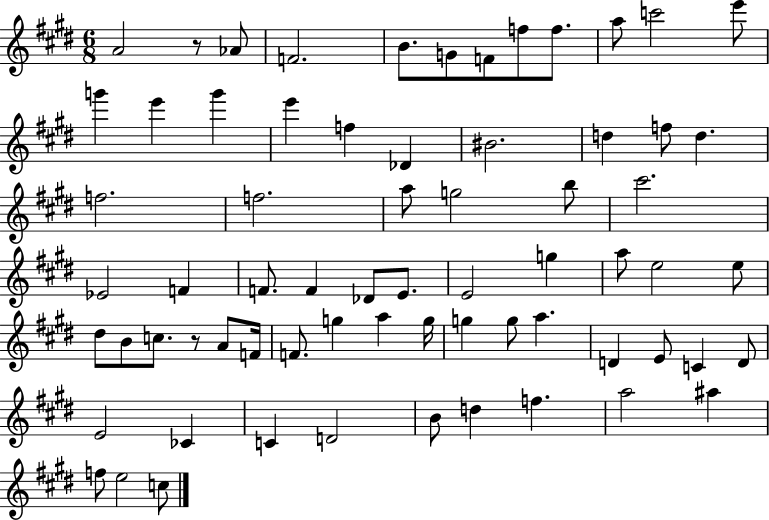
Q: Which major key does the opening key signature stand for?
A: E major